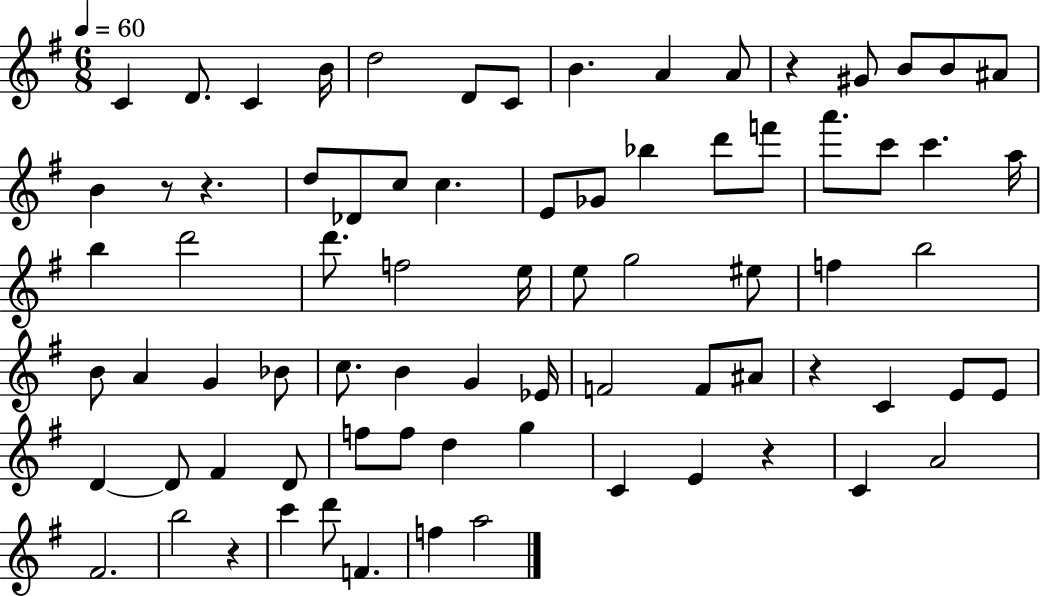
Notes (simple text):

C4/q D4/e. C4/q B4/s D5/h D4/e C4/e B4/q. A4/q A4/e R/q G#4/e B4/e B4/e A#4/e B4/q R/e R/q. D5/e Db4/e C5/e C5/q. E4/e Gb4/e Bb5/q D6/e F6/e A6/e. C6/e C6/q. A5/s B5/q D6/h D6/e. F5/h E5/s E5/e G5/h E#5/e F5/q B5/h B4/e A4/q G4/q Bb4/e C5/e. B4/q G4/q Eb4/s F4/h F4/e A#4/e R/q C4/q E4/e E4/e D4/q D4/e F#4/q D4/e F5/e F5/e D5/q G5/q C4/q E4/q R/q C4/q A4/h F#4/h. B5/h R/q C6/q D6/e F4/q. F5/q A5/h